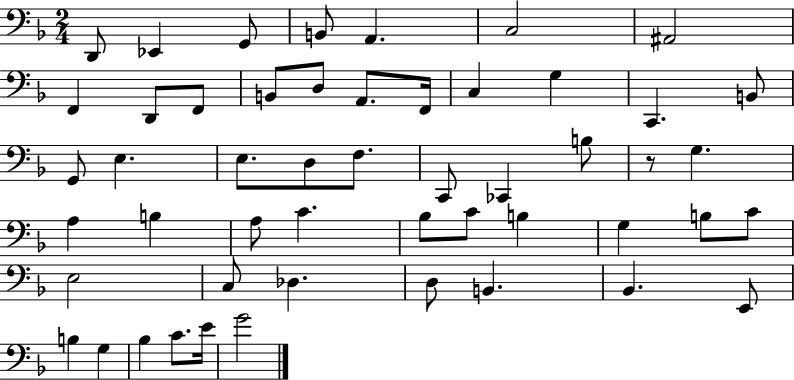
D2/e Eb2/q G2/e B2/e A2/q. C3/h A#2/h F2/q D2/e F2/e B2/e D3/e A2/e. F2/s C3/q G3/q C2/q. B2/e G2/e E3/q. E3/e. D3/e F3/e. C2/e Cb2/q B3/e R/e G3/q. A3/q B3/q A3/e C4/q. Bb3/e C4/e B3/q G3/q B3/e C4/e E3/h C3/e Db3/q. D3/e B2/q. Bb2/q. E2/e B3/q G3/q Bb3/q C4/e. E4/s G4/h